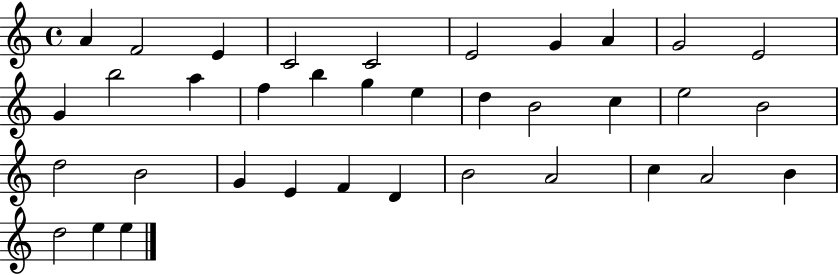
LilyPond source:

{
  \clef treble
  \time 4/4
  \defaultTimeSignature
  \key c \major
  a'4 f'2 e'4 | c'2 c'2 | e'2 g'4 a'4 | g'2 e'2 | \break g'4 b''2 a''4 | f''4 b''4 g''4 e''4 | d''4 b'2 c''4 | e''2 b'2 | \break d''2 b'2 | g'4 e'4 f'4 d'4 | b'2 a'2 | c''4 a'2 b'4 | \break d''2 e''4 e''4 | \bar "|."
}